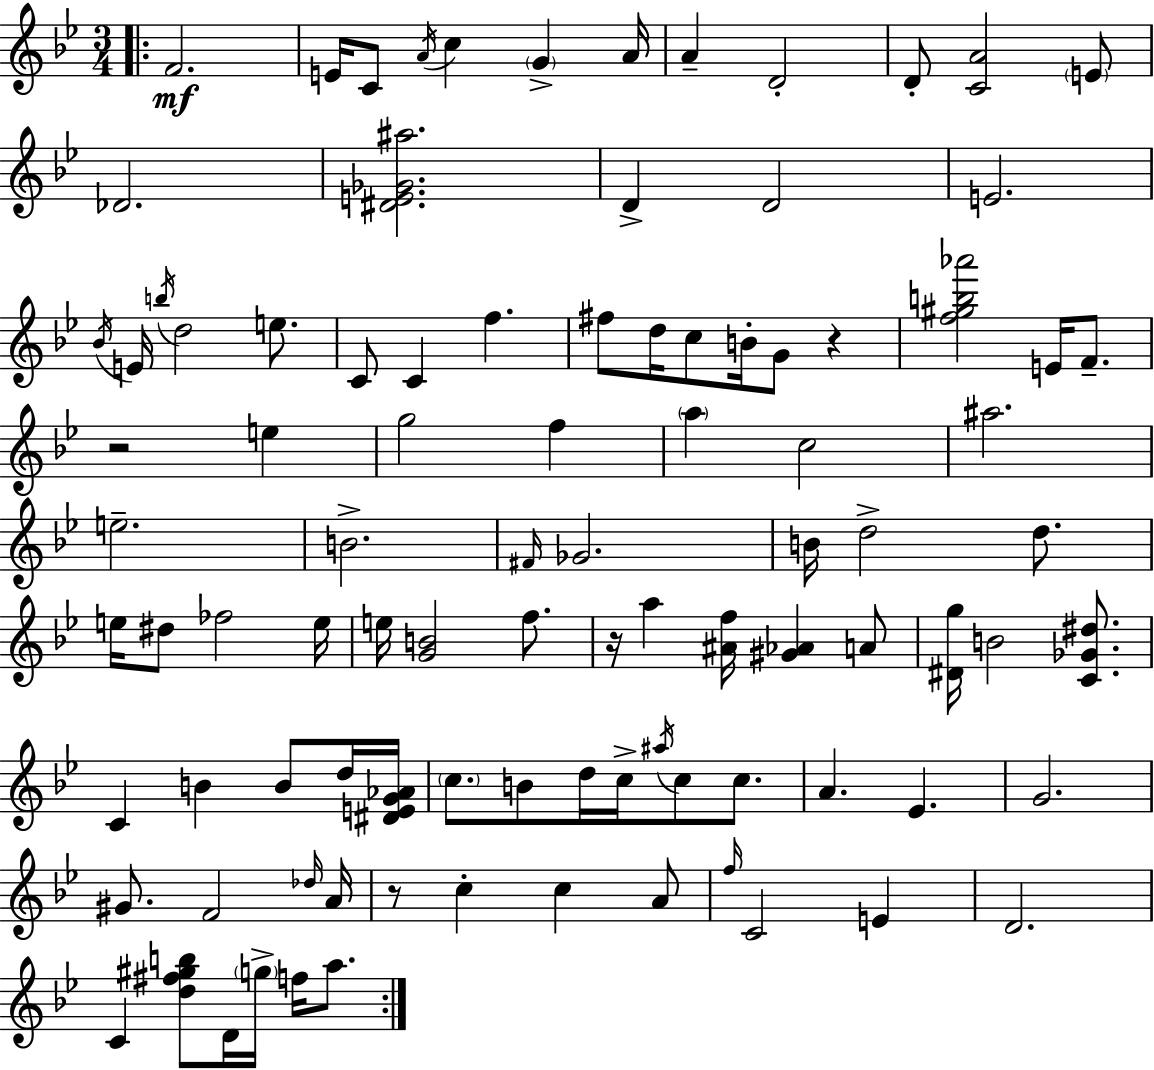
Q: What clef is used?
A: treble